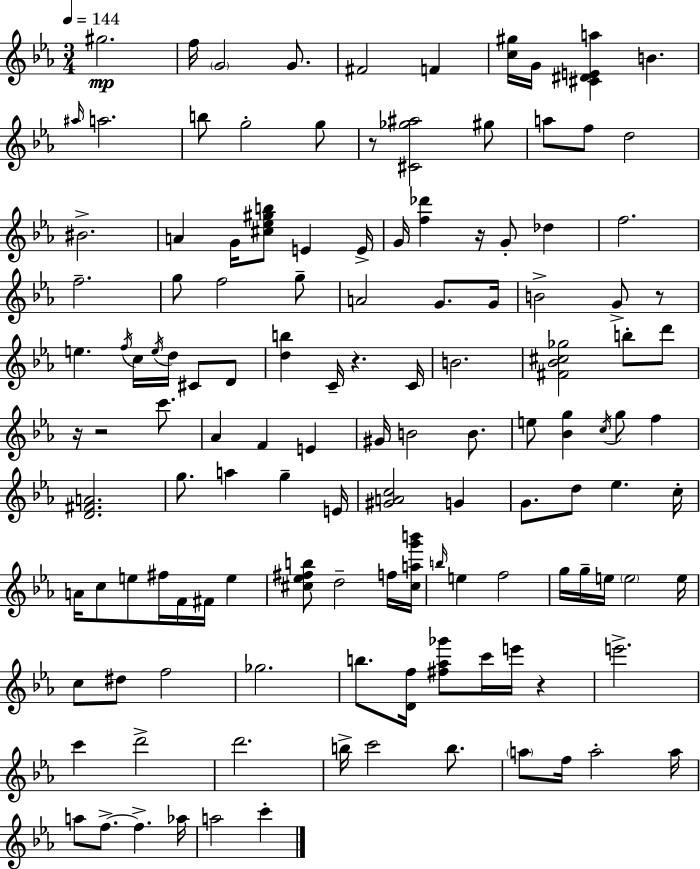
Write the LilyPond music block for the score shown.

{
  \clef treble
  \numericTimeSignature
  \time 3/4
  \key ees \major
  \tempo 4 = 144
  gis''2.\mp | f''16 \parenthesize g'2 g'8. | fis'2 f'4 | <c'' gis''>16 g'16 <cis' dis' e' a''>4 b'4. | \break \grace { ais''16 } a''2. | b''8 g''2-. g''8 | r8 <cis' ges'' ais''>2 gis''8 | a''8 f''8 d''2 | \break bis'2.-> | a'4 g'16 <cis'' ees'' gis'' b''>8 e'4 e'16-> | g'16 <f'' des'''>4 r16 g'8-. des''4 | f''2. | \break f''2.-- | g''8 f''2 g''8-- | a'2 g'8. g'16 | b'2-> g'8-> r8 | \break e''4. \acciaccatura { f''16 } c''16 \acciaccatura { e''16 } d''16 cis'8 d'8 | <d'' b''>4 c'16-- r4. c'16 | b'2. | <fis' bes' cis'' ges''>2 b''8-. d'''8 | \break r16 r2 c'''8. | aes'4 f'4 e'4 | gis'16 b'2 b'8. | e''8 <bes' g''>4 \acciaccatura { c''16 } g''8 f''4 | \break <d' fis' a'>2. | g''8. a''4 g''4-- e'16 | <gis' a' c''>2 g'4 | g'8. d''8 ees''4. c''16-. | \break a'16 c''8 e''8 fis''16 f'16 fis'16 e''4 | <cis'' ees'' fis'' b''>8 d''2-- f''16 <cis'' a'' g''' b'''>16 | \grace { b''16 } e''4 f''2 | g''16 g''16-- e''16 \parenthesize e''2 e''16 | \break c''8 dis''8 f''2 | ges''2. | b''8. <d' f''>16 <fis'' aes'' ges'''>8 c'''16 e'''16 r4 | e'''2.-> | \break c'''4 d'''2-> | d'''2. | b''16-> c'''2 b''8. | \parenthesize a''8 f''16 a''2-. a''16 | \break a''8 f''8.->~ f''4.-> aes''16 | a''2 c'''4-. | \bar "|."
}